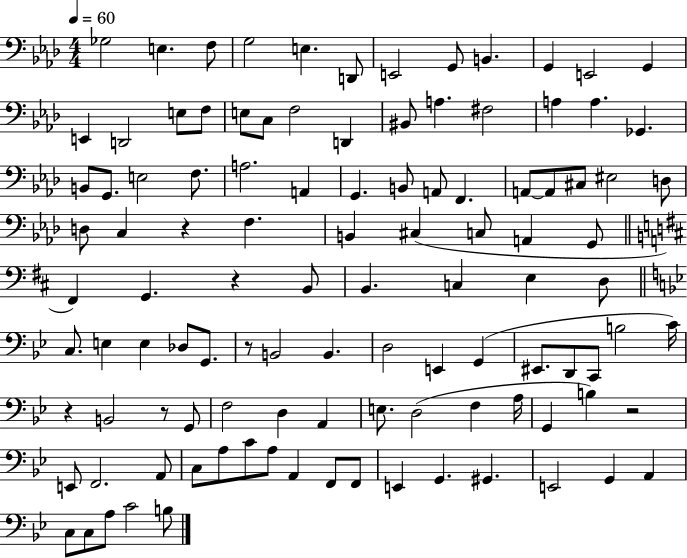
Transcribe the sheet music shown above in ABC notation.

X:1
T:
M:4/4
L:1/8
Q:1/4=60
K:Ab clef=bass
_G,4 =E,3 F, | G,4 =E,3 =D,, | =E,,4 G,, =B,,3 | G,,2 =E,,4 G,,2 |
=E,,2 =D,,4 =E, F, | =E, C, F,4 =D,,2 | ^B,, =A,3 ^F,4 | =A,2 =A,3 _G,,3 |
=B,, G,,3/2 =E,4 F,3/2 | =A,6 =A,,2 | G,,3 =B,, =A,, F,,3 | =A,,- =A,, ^C, ^E,4 =D, |
=D, C,2 z2 F,3 | =B,,2 (^C,2 =C, =A,,2 G,, ||
K:D clef=bass
F,,2) G,,3 z2 B,, | B,,3 =C,2 E,2 D, ||
K:Bb clef=bass
C,3/2 =E,2 =E,2 _D, G,,3/2 | z =B,,4 =B,,3 | D,4 =E,,2 (G,,2 | ^E,,3/2 D,, C,, =B,4 C/2) |
z2 =B,,4 z G,, | F,4 D,2 A,,2 | =E,3/2 (D,4 F,2 A,/2 | G,,2 =B,2) z4 |
=E,, F,,6 A,, | C, A, C A, A,,2 F,, F,, | =E,,2 G,,3 ^G,,3 | =E,,4 G,,2 A,,2 |
C, C, A, C4 =B, |]